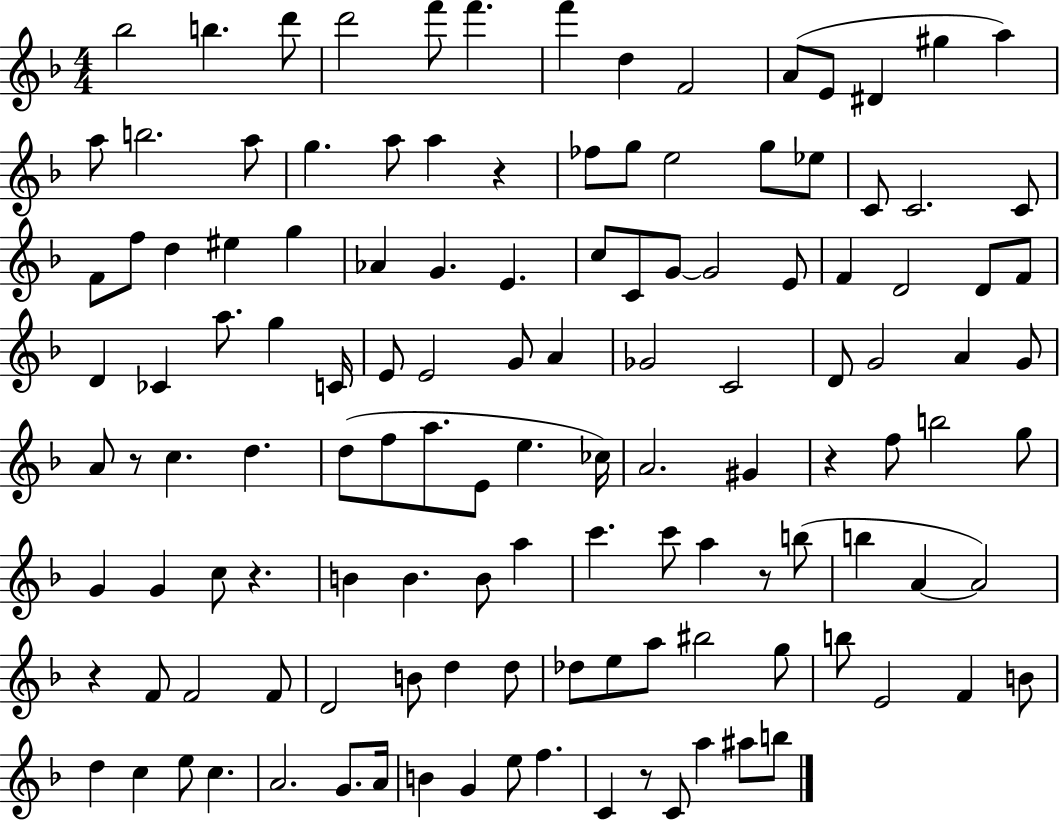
{
  \clef treble
  \numericTimeSignature
  \time 4/4
  \key f \major
  bes''2 b''4. d'''8 | d'''2 f'''8 f'''4. | f'''4 d''4 f'2 | a'8( e'8 dis'4 gis''4 a''4) | \break a''8 b''2. a''8 | g''4. a''8 a''4 r4 | fes''8 g''8 e''2 g''8 ees''8 | c'8 c'2. c'8 | \break f'8 f''8 d''4 eis''4 g''4 | aes'4 g'4. e'4. | c''8 c'8 g'8~ g'2 e'8 | f'4 d'2 d'8 f'8 | \break d'4 ces'4 a''8. g''4 c'16 | e'8 e'2 g'8 a'4 | ges'2 c'2 | d'8 g'2 a'4 g'8 | \break a'8 r8 c''4. d''4. | d''8( f''8 a''8. e'8 e''4. ces''16) | a'2. gis'4 | r4 f''8 b''2 g''8 | \break g'4 g'4 c''8 r4. | b'4 b'4. b'8 a''4 | c'''4. c'''8 a''4 r8 b''8( | b''4 a'4~ a'2) | \break r4 f'8 f'2 f'8 | d'2 b'8 d''4 d''8 | des''8 e''8 a''8 bis''2 g''8 | b''8 e'2 f'4 b'8 | \break d''4 c''4 e''8 c''4. | a'2. g'8. a'16 | b'4 g'4 e''8 f''4. | c'4 r8 c'8 a''4 ais''8 b''8 | \break \bar "|."
}